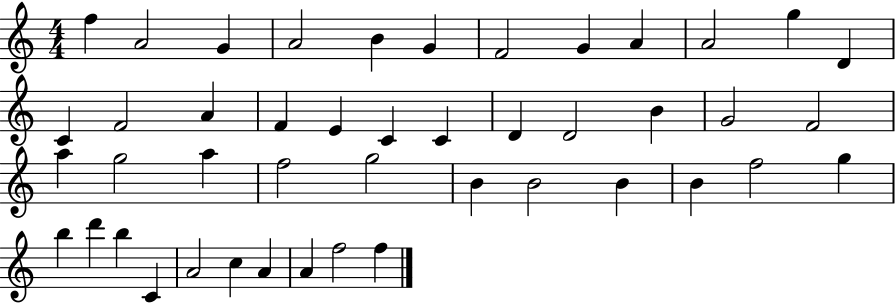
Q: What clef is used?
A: treble